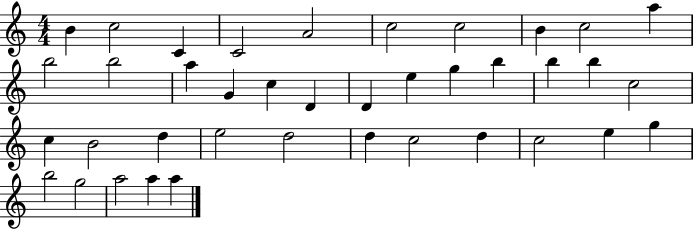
B4/q C5/h C4/q C4/h A4/h C5/h C5/h B4/q C5/h A5/q B5/h B5/h A5/q G4/q C5/q D4/q D4/q E5/q G5/q B5/q B5/q B5/q C5/h C5/q B4/h D5/q E5/h D5/h D5/q C5/h D5/q C5/h E5/q G5/q B5/h G5/h A5/h A5/q A5/q